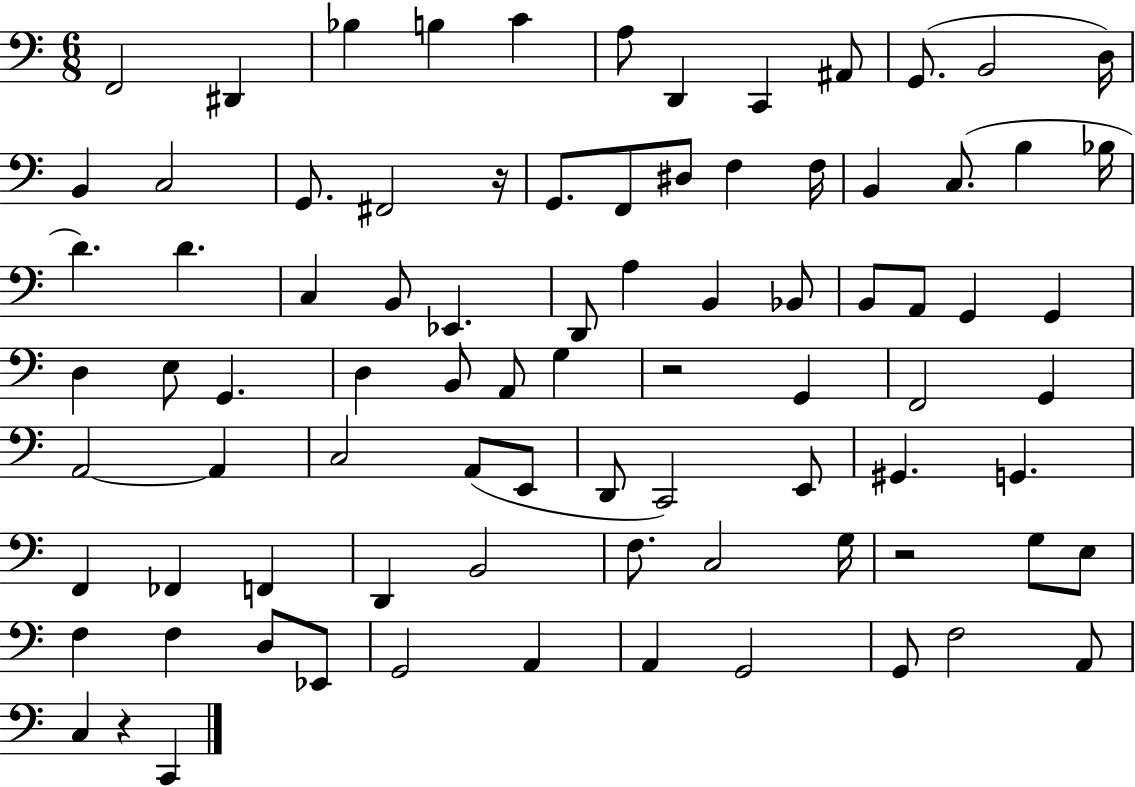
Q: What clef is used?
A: bass